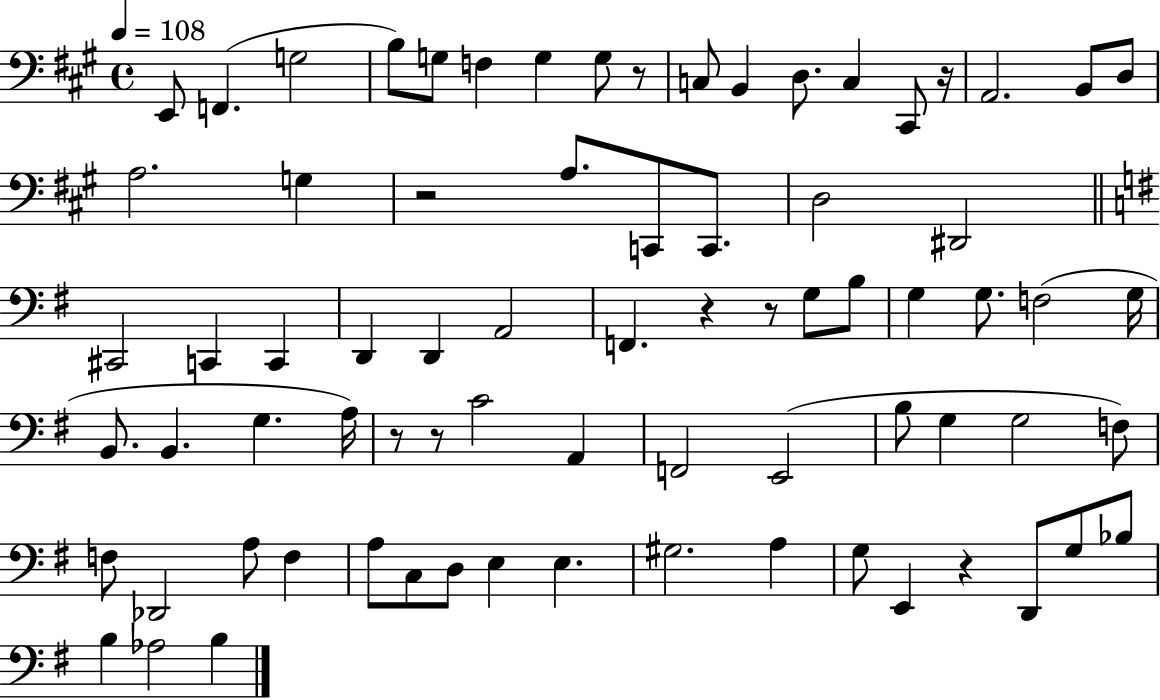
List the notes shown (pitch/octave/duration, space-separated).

E2/e F2/q. G3/h B3/e G3/e F3/q G3/q G3/e R/e C3/e B2/q D3/e. C3/q C#2/e R/s A2/h. B2/e D3/e A3/h. G3/q R/h A3/e. C2/e C2/e. D3/h D#2/h C#2/h C2/q C2/q D2/q D2/q A2/h F2/q. R/q R/e G3/e B3/e G3/q G3/e. F3/h G3/s B2/e. B2/q. G3/q. A3/s R/e R/e C4/h A2/q F2/h E2/h B3/e G3/q G3/h F3/e F3/e Db2/h A3/e F3/q A3/e C3/e D3/e E3/q E3/q. G#3/h. A3/q G3/e E2/q R/q D2/e G3/e Bb3/e B3/q Ab3/h B3/q